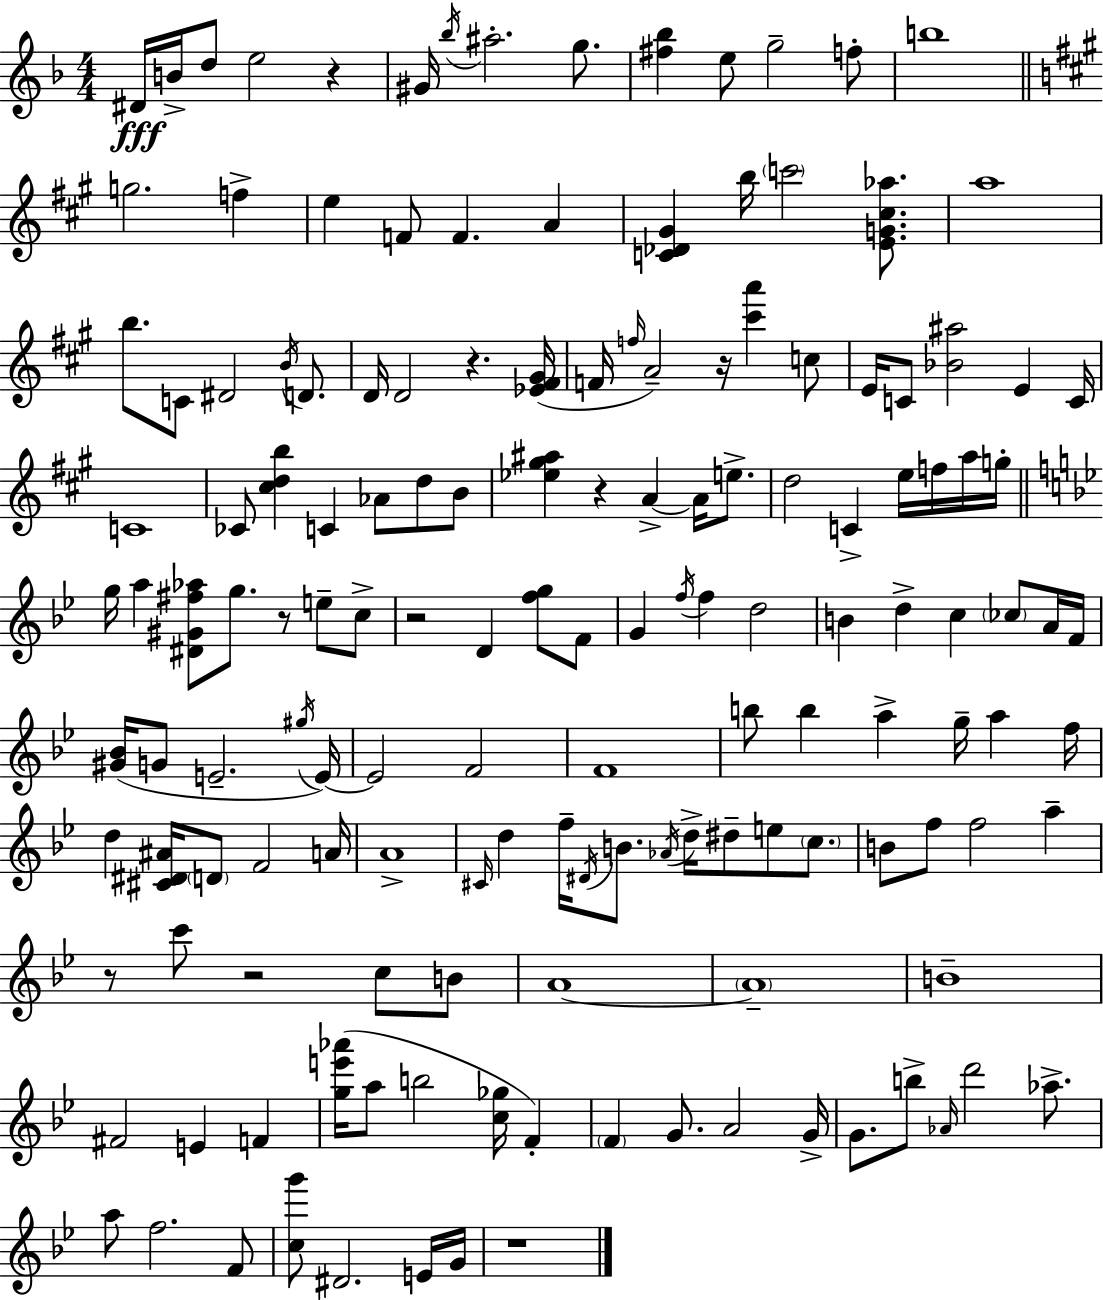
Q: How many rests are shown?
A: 9